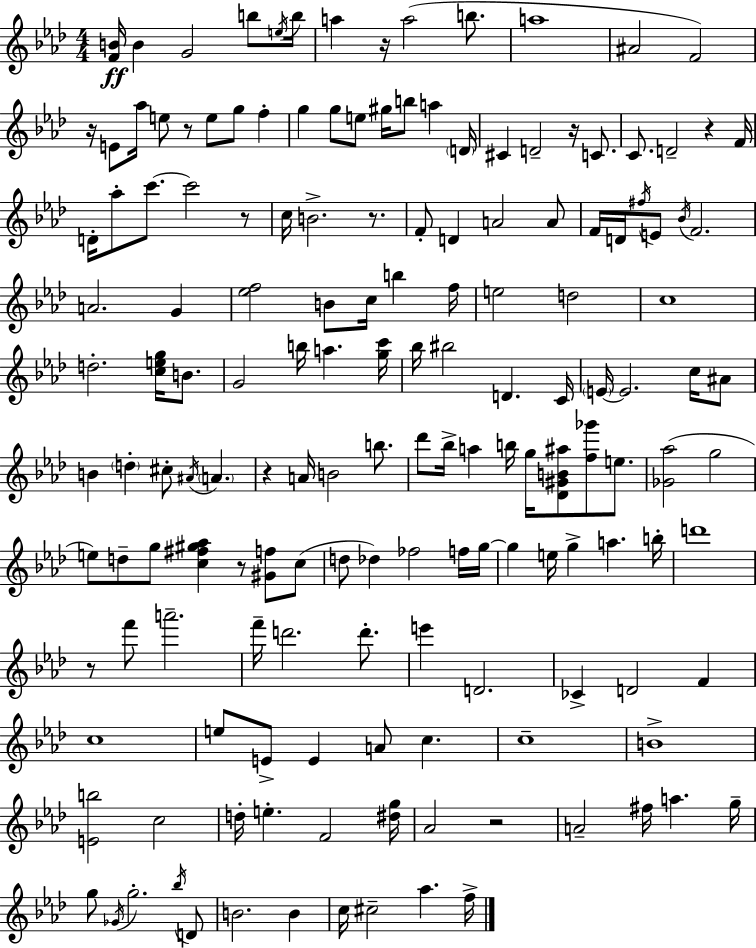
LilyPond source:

{
  \clef treble
  \numericTimeSignature
  \time 4/4
  \key aes \major
  <f' b'>16\ff b'4 g'2 b''8 \acciaccatura { e''16 } b''16 | a''4 r16 a''2( b''8. | a''1 | ais'2 f'2) | \break r16 e'8 aes''16 e''8 r8 e''8 g''8 f''4-. | g''4 g''8 e''8 gis''16 b''8 a''4 \parenthesize d'16 | cis'4 d'2-- r16 c'8. | c'8. d'2-- r4 f'16 | \break d'16-. aes''8-. c'''8.~ c'''2 r8 | c''16 b'2.-> r8. | f'8-. d'4 a'2 a'8 | f'16 d'16 \acciaccatura { fis''16 } e'8 \acciaccatura { bes'16 } f'2. | \break a'2. g'4 | <ees'' f''>2 b'8 c''16 b''4 f''16 | e''2 d''2 | c''1 | \break d''2.-. <c'' e'' g''>16 b'8. | g'2 b''16 a''4. <g'' c'''>16 | bes''16 bis''2 d'4. c'16 | \parenthesize e'16~ e'2. c''16 ais'8 | \break b'4 \parenthesize d''4-. cis''8-. \acciaccatura { ais'16 } \parenthesize a'4. | r4 a'16 b'2 b''8. | des'''8 bes''16-> a''4 b''16 g''16 <des' gis' b' ais''>8 <f'' ges'''>8 e''8. | <ges' aes''>2( g''2 | \break e''8) d''8-- g''8 <c'' fis'' gis'' aes''>4 r8 <gis' f''>8 c''8( | d''8 des''4) fes''2 f''16 g''16~ | g''4 e''16 g''4-> a''4. b''16-. | d'''1 | \break r8 f'''8 a'''2.-- | f'''16-- d'''2. d'''8.-. | e'''4 d'2. | ces'4-> d'2 f'4 | \break c''1 | e''8 e'8-> e'4 a'8 c''4. | c''1-- | b'1-> | \break <e' b''>2 c''2 | d''16-. e''4.-. f'2 <dis'' g''>16 | aes'2 r2 | a'2-- fis''16 a''4. g''16-- | \break g''8 \acciaccatura { ges'16 } g''2.-. \acciaccatura { bes''16 } d'8 | b'2. b'4 | c''16 cis''2-- aes''4. f''16-> | \bar "|."
}